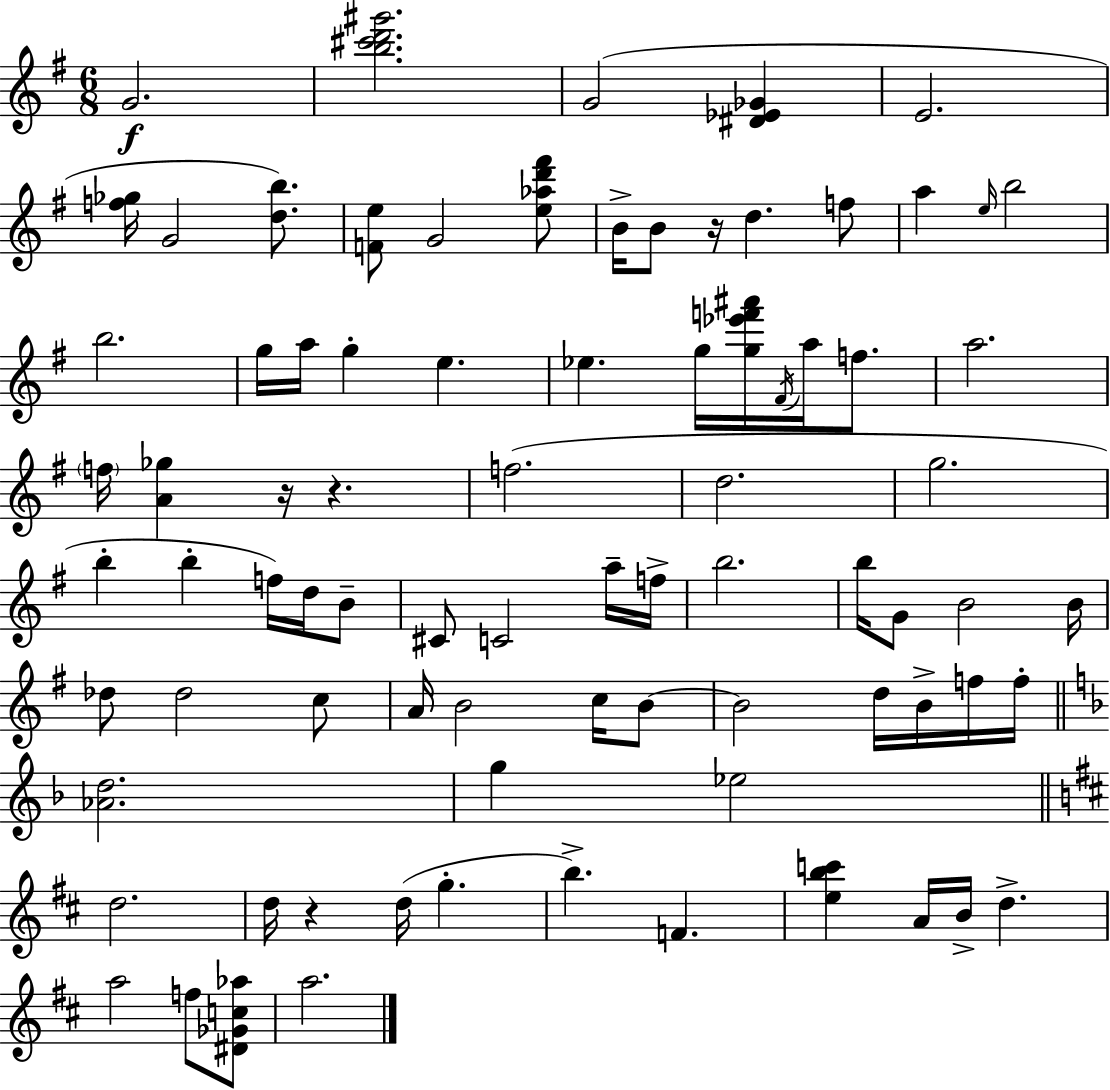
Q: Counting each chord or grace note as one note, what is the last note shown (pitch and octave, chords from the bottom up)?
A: A5